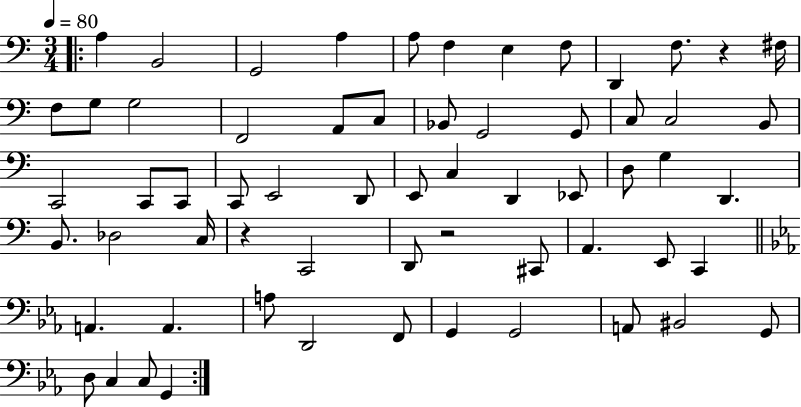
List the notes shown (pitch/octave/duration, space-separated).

A3/q B2/h G2/h A3/q A3/e F3/q E3/q F3/e D2/q F3/e. R/q F#3/s F3/e G3/e G3/h F2/h A2/e C3/e Bb2/e G2/h G2/e C3/e C3/h B2/e C2/h C2/e C2/e C2/e E2/h D2/e E2/e C3/q D2/q Eb2/e D3/e G3/q D2/q. B2/e. Db3/h C3/s R/q C2/h D2/e R/h C#2/e A2/q. E2/e C2/q A2/q. A2/q. A3/e D2/h F2/e G2/q G2/h A2/e B#2/h G2/e D3/e C3/q C3/e G2/q